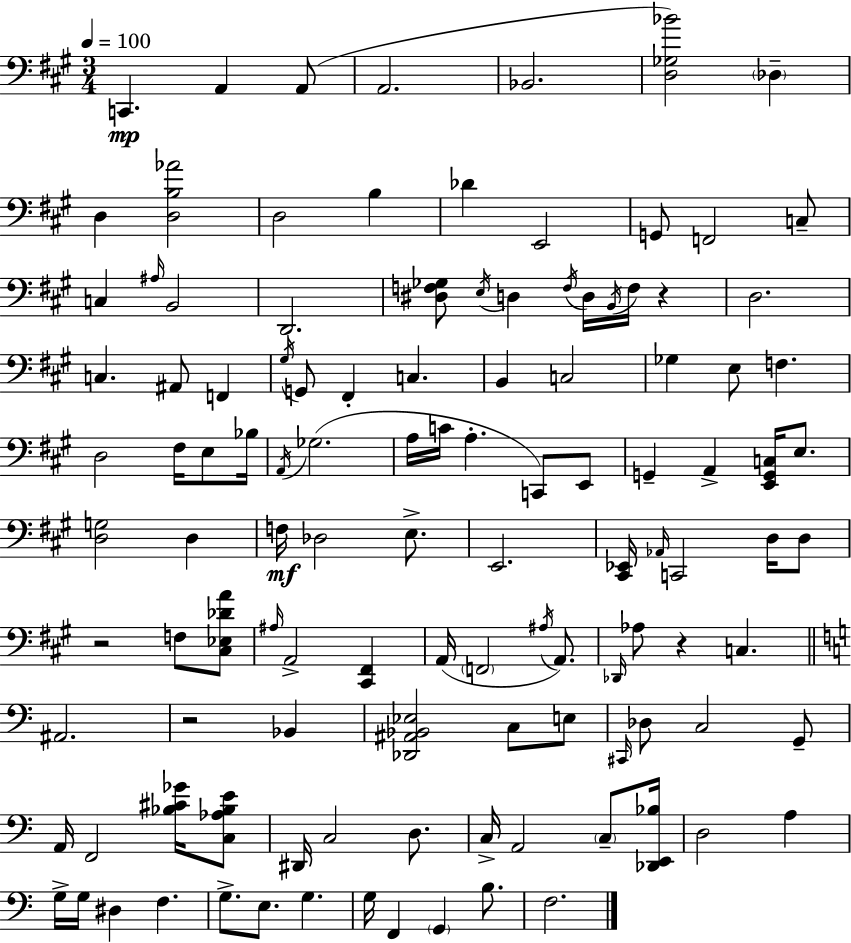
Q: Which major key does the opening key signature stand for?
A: A major